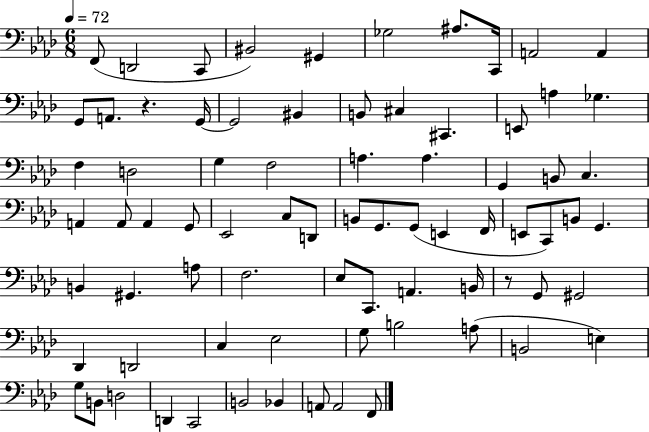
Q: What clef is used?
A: bass